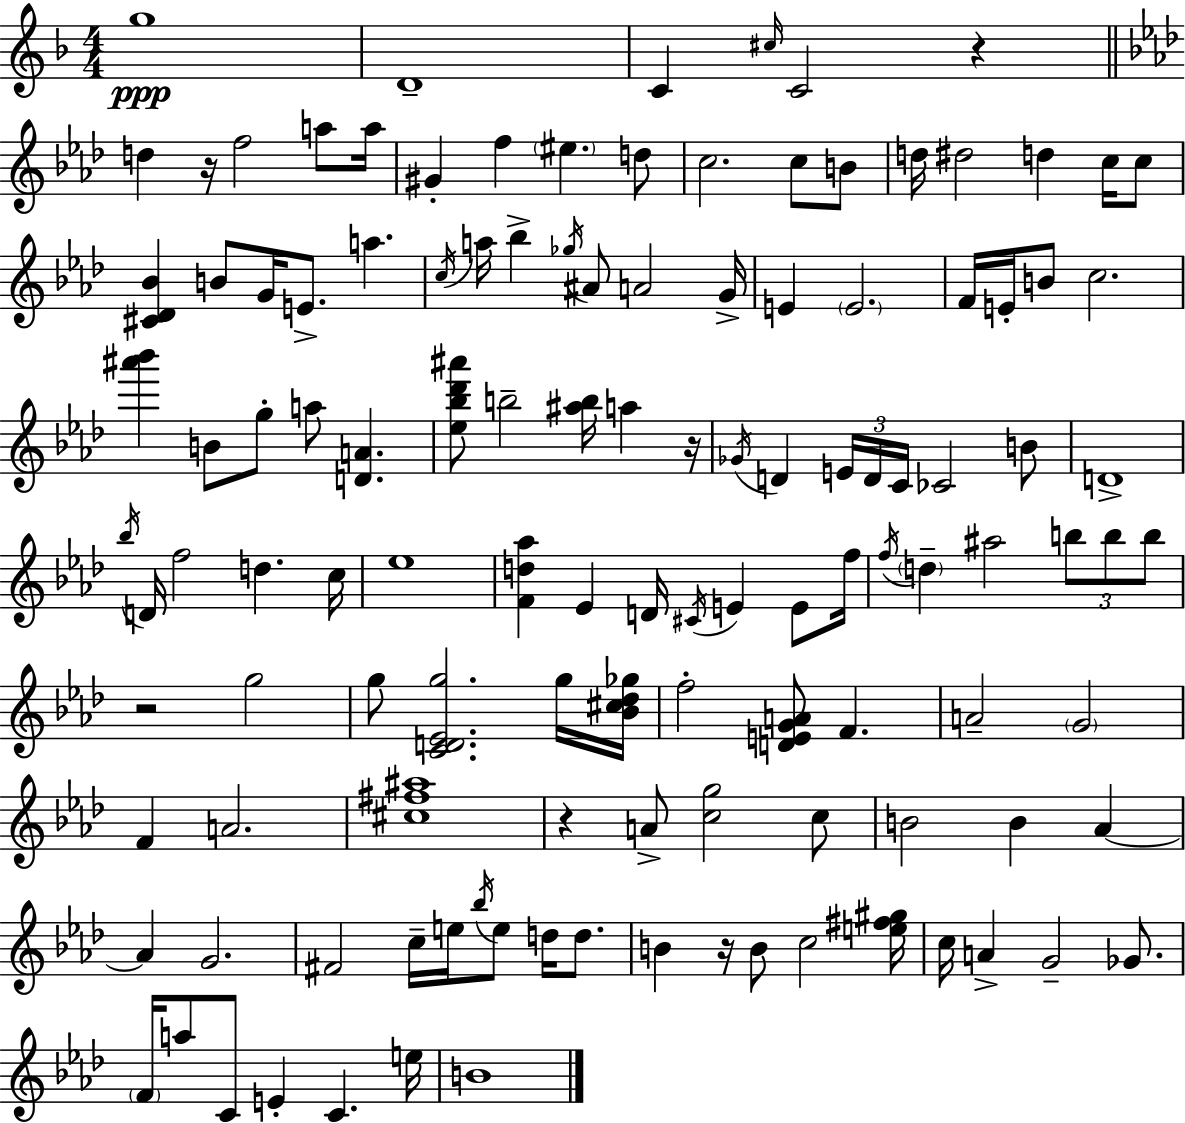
G5/w D4/w C4/q {C#5/s} C4/h R/q D5/q R/s F5/h A5/e A5/s G#4/q F5/q E#5/q. D5/e C5/h. C5/e B4/e D5/s D#5/h D5/q C5/s C5/e [C#4,Db4,Bb4]/q B4/e G4/s E4/e. A5/q. {C5/s} A5/s Bb5/q {Gb5/s} A#4/e A4/h G4/s E4/q E4/h. F4/s E4/s B4/e C5/h. [A#6,Bb6]/q B4/e G5/e A5/e [D4,A4]/q. [Eb5,Bb5,Db6,A#6]/e B5/h [A#5,B5]/s A5/q R/s {Gb4/s} D4/q 3(E4/s D4/s C4/s) Cb4/h B4/e D4/w {Bb5/s} D4/s F5/h D5/q. C5/s Eb5/w [F4,D5,Ab5]/q Eb4/q D4/s {C#4/s} E4/q E4/e F5/s {F5/s} D5/q A#5/h 3(B5/e B5/e B5/e) R/h G5/h G5/e [C4,D4,Eb4,G5]/h. G5/s [Bb4,C#5,Db5,Gb5]/s F5/h [D4,E4,G4,A4]/e F4/q. A4/h G4/h F4/q A4/h. [C#5,F#5,A#5]/w R/q A4/e [C5,G5]/h C5/e B4/h B4/q Ab4/q Ab4/q G4/h. F#4/h C5/s E5/s {Bb5/s} E5/e D5/s D5/e. B4/q R/s B4/e C5/h [E5,F#5,G#5]/s C5/s A4/q G4/h Gb4/e. F4/s A5/e C4/e E4/q C4/q. E5/s B4/w